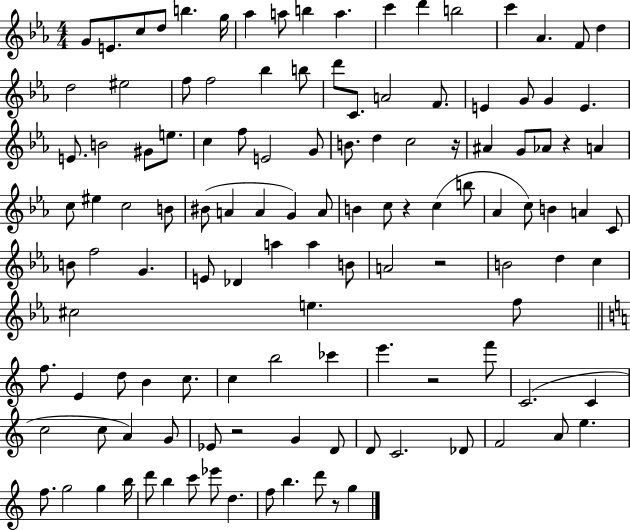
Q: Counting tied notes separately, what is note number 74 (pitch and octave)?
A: B4